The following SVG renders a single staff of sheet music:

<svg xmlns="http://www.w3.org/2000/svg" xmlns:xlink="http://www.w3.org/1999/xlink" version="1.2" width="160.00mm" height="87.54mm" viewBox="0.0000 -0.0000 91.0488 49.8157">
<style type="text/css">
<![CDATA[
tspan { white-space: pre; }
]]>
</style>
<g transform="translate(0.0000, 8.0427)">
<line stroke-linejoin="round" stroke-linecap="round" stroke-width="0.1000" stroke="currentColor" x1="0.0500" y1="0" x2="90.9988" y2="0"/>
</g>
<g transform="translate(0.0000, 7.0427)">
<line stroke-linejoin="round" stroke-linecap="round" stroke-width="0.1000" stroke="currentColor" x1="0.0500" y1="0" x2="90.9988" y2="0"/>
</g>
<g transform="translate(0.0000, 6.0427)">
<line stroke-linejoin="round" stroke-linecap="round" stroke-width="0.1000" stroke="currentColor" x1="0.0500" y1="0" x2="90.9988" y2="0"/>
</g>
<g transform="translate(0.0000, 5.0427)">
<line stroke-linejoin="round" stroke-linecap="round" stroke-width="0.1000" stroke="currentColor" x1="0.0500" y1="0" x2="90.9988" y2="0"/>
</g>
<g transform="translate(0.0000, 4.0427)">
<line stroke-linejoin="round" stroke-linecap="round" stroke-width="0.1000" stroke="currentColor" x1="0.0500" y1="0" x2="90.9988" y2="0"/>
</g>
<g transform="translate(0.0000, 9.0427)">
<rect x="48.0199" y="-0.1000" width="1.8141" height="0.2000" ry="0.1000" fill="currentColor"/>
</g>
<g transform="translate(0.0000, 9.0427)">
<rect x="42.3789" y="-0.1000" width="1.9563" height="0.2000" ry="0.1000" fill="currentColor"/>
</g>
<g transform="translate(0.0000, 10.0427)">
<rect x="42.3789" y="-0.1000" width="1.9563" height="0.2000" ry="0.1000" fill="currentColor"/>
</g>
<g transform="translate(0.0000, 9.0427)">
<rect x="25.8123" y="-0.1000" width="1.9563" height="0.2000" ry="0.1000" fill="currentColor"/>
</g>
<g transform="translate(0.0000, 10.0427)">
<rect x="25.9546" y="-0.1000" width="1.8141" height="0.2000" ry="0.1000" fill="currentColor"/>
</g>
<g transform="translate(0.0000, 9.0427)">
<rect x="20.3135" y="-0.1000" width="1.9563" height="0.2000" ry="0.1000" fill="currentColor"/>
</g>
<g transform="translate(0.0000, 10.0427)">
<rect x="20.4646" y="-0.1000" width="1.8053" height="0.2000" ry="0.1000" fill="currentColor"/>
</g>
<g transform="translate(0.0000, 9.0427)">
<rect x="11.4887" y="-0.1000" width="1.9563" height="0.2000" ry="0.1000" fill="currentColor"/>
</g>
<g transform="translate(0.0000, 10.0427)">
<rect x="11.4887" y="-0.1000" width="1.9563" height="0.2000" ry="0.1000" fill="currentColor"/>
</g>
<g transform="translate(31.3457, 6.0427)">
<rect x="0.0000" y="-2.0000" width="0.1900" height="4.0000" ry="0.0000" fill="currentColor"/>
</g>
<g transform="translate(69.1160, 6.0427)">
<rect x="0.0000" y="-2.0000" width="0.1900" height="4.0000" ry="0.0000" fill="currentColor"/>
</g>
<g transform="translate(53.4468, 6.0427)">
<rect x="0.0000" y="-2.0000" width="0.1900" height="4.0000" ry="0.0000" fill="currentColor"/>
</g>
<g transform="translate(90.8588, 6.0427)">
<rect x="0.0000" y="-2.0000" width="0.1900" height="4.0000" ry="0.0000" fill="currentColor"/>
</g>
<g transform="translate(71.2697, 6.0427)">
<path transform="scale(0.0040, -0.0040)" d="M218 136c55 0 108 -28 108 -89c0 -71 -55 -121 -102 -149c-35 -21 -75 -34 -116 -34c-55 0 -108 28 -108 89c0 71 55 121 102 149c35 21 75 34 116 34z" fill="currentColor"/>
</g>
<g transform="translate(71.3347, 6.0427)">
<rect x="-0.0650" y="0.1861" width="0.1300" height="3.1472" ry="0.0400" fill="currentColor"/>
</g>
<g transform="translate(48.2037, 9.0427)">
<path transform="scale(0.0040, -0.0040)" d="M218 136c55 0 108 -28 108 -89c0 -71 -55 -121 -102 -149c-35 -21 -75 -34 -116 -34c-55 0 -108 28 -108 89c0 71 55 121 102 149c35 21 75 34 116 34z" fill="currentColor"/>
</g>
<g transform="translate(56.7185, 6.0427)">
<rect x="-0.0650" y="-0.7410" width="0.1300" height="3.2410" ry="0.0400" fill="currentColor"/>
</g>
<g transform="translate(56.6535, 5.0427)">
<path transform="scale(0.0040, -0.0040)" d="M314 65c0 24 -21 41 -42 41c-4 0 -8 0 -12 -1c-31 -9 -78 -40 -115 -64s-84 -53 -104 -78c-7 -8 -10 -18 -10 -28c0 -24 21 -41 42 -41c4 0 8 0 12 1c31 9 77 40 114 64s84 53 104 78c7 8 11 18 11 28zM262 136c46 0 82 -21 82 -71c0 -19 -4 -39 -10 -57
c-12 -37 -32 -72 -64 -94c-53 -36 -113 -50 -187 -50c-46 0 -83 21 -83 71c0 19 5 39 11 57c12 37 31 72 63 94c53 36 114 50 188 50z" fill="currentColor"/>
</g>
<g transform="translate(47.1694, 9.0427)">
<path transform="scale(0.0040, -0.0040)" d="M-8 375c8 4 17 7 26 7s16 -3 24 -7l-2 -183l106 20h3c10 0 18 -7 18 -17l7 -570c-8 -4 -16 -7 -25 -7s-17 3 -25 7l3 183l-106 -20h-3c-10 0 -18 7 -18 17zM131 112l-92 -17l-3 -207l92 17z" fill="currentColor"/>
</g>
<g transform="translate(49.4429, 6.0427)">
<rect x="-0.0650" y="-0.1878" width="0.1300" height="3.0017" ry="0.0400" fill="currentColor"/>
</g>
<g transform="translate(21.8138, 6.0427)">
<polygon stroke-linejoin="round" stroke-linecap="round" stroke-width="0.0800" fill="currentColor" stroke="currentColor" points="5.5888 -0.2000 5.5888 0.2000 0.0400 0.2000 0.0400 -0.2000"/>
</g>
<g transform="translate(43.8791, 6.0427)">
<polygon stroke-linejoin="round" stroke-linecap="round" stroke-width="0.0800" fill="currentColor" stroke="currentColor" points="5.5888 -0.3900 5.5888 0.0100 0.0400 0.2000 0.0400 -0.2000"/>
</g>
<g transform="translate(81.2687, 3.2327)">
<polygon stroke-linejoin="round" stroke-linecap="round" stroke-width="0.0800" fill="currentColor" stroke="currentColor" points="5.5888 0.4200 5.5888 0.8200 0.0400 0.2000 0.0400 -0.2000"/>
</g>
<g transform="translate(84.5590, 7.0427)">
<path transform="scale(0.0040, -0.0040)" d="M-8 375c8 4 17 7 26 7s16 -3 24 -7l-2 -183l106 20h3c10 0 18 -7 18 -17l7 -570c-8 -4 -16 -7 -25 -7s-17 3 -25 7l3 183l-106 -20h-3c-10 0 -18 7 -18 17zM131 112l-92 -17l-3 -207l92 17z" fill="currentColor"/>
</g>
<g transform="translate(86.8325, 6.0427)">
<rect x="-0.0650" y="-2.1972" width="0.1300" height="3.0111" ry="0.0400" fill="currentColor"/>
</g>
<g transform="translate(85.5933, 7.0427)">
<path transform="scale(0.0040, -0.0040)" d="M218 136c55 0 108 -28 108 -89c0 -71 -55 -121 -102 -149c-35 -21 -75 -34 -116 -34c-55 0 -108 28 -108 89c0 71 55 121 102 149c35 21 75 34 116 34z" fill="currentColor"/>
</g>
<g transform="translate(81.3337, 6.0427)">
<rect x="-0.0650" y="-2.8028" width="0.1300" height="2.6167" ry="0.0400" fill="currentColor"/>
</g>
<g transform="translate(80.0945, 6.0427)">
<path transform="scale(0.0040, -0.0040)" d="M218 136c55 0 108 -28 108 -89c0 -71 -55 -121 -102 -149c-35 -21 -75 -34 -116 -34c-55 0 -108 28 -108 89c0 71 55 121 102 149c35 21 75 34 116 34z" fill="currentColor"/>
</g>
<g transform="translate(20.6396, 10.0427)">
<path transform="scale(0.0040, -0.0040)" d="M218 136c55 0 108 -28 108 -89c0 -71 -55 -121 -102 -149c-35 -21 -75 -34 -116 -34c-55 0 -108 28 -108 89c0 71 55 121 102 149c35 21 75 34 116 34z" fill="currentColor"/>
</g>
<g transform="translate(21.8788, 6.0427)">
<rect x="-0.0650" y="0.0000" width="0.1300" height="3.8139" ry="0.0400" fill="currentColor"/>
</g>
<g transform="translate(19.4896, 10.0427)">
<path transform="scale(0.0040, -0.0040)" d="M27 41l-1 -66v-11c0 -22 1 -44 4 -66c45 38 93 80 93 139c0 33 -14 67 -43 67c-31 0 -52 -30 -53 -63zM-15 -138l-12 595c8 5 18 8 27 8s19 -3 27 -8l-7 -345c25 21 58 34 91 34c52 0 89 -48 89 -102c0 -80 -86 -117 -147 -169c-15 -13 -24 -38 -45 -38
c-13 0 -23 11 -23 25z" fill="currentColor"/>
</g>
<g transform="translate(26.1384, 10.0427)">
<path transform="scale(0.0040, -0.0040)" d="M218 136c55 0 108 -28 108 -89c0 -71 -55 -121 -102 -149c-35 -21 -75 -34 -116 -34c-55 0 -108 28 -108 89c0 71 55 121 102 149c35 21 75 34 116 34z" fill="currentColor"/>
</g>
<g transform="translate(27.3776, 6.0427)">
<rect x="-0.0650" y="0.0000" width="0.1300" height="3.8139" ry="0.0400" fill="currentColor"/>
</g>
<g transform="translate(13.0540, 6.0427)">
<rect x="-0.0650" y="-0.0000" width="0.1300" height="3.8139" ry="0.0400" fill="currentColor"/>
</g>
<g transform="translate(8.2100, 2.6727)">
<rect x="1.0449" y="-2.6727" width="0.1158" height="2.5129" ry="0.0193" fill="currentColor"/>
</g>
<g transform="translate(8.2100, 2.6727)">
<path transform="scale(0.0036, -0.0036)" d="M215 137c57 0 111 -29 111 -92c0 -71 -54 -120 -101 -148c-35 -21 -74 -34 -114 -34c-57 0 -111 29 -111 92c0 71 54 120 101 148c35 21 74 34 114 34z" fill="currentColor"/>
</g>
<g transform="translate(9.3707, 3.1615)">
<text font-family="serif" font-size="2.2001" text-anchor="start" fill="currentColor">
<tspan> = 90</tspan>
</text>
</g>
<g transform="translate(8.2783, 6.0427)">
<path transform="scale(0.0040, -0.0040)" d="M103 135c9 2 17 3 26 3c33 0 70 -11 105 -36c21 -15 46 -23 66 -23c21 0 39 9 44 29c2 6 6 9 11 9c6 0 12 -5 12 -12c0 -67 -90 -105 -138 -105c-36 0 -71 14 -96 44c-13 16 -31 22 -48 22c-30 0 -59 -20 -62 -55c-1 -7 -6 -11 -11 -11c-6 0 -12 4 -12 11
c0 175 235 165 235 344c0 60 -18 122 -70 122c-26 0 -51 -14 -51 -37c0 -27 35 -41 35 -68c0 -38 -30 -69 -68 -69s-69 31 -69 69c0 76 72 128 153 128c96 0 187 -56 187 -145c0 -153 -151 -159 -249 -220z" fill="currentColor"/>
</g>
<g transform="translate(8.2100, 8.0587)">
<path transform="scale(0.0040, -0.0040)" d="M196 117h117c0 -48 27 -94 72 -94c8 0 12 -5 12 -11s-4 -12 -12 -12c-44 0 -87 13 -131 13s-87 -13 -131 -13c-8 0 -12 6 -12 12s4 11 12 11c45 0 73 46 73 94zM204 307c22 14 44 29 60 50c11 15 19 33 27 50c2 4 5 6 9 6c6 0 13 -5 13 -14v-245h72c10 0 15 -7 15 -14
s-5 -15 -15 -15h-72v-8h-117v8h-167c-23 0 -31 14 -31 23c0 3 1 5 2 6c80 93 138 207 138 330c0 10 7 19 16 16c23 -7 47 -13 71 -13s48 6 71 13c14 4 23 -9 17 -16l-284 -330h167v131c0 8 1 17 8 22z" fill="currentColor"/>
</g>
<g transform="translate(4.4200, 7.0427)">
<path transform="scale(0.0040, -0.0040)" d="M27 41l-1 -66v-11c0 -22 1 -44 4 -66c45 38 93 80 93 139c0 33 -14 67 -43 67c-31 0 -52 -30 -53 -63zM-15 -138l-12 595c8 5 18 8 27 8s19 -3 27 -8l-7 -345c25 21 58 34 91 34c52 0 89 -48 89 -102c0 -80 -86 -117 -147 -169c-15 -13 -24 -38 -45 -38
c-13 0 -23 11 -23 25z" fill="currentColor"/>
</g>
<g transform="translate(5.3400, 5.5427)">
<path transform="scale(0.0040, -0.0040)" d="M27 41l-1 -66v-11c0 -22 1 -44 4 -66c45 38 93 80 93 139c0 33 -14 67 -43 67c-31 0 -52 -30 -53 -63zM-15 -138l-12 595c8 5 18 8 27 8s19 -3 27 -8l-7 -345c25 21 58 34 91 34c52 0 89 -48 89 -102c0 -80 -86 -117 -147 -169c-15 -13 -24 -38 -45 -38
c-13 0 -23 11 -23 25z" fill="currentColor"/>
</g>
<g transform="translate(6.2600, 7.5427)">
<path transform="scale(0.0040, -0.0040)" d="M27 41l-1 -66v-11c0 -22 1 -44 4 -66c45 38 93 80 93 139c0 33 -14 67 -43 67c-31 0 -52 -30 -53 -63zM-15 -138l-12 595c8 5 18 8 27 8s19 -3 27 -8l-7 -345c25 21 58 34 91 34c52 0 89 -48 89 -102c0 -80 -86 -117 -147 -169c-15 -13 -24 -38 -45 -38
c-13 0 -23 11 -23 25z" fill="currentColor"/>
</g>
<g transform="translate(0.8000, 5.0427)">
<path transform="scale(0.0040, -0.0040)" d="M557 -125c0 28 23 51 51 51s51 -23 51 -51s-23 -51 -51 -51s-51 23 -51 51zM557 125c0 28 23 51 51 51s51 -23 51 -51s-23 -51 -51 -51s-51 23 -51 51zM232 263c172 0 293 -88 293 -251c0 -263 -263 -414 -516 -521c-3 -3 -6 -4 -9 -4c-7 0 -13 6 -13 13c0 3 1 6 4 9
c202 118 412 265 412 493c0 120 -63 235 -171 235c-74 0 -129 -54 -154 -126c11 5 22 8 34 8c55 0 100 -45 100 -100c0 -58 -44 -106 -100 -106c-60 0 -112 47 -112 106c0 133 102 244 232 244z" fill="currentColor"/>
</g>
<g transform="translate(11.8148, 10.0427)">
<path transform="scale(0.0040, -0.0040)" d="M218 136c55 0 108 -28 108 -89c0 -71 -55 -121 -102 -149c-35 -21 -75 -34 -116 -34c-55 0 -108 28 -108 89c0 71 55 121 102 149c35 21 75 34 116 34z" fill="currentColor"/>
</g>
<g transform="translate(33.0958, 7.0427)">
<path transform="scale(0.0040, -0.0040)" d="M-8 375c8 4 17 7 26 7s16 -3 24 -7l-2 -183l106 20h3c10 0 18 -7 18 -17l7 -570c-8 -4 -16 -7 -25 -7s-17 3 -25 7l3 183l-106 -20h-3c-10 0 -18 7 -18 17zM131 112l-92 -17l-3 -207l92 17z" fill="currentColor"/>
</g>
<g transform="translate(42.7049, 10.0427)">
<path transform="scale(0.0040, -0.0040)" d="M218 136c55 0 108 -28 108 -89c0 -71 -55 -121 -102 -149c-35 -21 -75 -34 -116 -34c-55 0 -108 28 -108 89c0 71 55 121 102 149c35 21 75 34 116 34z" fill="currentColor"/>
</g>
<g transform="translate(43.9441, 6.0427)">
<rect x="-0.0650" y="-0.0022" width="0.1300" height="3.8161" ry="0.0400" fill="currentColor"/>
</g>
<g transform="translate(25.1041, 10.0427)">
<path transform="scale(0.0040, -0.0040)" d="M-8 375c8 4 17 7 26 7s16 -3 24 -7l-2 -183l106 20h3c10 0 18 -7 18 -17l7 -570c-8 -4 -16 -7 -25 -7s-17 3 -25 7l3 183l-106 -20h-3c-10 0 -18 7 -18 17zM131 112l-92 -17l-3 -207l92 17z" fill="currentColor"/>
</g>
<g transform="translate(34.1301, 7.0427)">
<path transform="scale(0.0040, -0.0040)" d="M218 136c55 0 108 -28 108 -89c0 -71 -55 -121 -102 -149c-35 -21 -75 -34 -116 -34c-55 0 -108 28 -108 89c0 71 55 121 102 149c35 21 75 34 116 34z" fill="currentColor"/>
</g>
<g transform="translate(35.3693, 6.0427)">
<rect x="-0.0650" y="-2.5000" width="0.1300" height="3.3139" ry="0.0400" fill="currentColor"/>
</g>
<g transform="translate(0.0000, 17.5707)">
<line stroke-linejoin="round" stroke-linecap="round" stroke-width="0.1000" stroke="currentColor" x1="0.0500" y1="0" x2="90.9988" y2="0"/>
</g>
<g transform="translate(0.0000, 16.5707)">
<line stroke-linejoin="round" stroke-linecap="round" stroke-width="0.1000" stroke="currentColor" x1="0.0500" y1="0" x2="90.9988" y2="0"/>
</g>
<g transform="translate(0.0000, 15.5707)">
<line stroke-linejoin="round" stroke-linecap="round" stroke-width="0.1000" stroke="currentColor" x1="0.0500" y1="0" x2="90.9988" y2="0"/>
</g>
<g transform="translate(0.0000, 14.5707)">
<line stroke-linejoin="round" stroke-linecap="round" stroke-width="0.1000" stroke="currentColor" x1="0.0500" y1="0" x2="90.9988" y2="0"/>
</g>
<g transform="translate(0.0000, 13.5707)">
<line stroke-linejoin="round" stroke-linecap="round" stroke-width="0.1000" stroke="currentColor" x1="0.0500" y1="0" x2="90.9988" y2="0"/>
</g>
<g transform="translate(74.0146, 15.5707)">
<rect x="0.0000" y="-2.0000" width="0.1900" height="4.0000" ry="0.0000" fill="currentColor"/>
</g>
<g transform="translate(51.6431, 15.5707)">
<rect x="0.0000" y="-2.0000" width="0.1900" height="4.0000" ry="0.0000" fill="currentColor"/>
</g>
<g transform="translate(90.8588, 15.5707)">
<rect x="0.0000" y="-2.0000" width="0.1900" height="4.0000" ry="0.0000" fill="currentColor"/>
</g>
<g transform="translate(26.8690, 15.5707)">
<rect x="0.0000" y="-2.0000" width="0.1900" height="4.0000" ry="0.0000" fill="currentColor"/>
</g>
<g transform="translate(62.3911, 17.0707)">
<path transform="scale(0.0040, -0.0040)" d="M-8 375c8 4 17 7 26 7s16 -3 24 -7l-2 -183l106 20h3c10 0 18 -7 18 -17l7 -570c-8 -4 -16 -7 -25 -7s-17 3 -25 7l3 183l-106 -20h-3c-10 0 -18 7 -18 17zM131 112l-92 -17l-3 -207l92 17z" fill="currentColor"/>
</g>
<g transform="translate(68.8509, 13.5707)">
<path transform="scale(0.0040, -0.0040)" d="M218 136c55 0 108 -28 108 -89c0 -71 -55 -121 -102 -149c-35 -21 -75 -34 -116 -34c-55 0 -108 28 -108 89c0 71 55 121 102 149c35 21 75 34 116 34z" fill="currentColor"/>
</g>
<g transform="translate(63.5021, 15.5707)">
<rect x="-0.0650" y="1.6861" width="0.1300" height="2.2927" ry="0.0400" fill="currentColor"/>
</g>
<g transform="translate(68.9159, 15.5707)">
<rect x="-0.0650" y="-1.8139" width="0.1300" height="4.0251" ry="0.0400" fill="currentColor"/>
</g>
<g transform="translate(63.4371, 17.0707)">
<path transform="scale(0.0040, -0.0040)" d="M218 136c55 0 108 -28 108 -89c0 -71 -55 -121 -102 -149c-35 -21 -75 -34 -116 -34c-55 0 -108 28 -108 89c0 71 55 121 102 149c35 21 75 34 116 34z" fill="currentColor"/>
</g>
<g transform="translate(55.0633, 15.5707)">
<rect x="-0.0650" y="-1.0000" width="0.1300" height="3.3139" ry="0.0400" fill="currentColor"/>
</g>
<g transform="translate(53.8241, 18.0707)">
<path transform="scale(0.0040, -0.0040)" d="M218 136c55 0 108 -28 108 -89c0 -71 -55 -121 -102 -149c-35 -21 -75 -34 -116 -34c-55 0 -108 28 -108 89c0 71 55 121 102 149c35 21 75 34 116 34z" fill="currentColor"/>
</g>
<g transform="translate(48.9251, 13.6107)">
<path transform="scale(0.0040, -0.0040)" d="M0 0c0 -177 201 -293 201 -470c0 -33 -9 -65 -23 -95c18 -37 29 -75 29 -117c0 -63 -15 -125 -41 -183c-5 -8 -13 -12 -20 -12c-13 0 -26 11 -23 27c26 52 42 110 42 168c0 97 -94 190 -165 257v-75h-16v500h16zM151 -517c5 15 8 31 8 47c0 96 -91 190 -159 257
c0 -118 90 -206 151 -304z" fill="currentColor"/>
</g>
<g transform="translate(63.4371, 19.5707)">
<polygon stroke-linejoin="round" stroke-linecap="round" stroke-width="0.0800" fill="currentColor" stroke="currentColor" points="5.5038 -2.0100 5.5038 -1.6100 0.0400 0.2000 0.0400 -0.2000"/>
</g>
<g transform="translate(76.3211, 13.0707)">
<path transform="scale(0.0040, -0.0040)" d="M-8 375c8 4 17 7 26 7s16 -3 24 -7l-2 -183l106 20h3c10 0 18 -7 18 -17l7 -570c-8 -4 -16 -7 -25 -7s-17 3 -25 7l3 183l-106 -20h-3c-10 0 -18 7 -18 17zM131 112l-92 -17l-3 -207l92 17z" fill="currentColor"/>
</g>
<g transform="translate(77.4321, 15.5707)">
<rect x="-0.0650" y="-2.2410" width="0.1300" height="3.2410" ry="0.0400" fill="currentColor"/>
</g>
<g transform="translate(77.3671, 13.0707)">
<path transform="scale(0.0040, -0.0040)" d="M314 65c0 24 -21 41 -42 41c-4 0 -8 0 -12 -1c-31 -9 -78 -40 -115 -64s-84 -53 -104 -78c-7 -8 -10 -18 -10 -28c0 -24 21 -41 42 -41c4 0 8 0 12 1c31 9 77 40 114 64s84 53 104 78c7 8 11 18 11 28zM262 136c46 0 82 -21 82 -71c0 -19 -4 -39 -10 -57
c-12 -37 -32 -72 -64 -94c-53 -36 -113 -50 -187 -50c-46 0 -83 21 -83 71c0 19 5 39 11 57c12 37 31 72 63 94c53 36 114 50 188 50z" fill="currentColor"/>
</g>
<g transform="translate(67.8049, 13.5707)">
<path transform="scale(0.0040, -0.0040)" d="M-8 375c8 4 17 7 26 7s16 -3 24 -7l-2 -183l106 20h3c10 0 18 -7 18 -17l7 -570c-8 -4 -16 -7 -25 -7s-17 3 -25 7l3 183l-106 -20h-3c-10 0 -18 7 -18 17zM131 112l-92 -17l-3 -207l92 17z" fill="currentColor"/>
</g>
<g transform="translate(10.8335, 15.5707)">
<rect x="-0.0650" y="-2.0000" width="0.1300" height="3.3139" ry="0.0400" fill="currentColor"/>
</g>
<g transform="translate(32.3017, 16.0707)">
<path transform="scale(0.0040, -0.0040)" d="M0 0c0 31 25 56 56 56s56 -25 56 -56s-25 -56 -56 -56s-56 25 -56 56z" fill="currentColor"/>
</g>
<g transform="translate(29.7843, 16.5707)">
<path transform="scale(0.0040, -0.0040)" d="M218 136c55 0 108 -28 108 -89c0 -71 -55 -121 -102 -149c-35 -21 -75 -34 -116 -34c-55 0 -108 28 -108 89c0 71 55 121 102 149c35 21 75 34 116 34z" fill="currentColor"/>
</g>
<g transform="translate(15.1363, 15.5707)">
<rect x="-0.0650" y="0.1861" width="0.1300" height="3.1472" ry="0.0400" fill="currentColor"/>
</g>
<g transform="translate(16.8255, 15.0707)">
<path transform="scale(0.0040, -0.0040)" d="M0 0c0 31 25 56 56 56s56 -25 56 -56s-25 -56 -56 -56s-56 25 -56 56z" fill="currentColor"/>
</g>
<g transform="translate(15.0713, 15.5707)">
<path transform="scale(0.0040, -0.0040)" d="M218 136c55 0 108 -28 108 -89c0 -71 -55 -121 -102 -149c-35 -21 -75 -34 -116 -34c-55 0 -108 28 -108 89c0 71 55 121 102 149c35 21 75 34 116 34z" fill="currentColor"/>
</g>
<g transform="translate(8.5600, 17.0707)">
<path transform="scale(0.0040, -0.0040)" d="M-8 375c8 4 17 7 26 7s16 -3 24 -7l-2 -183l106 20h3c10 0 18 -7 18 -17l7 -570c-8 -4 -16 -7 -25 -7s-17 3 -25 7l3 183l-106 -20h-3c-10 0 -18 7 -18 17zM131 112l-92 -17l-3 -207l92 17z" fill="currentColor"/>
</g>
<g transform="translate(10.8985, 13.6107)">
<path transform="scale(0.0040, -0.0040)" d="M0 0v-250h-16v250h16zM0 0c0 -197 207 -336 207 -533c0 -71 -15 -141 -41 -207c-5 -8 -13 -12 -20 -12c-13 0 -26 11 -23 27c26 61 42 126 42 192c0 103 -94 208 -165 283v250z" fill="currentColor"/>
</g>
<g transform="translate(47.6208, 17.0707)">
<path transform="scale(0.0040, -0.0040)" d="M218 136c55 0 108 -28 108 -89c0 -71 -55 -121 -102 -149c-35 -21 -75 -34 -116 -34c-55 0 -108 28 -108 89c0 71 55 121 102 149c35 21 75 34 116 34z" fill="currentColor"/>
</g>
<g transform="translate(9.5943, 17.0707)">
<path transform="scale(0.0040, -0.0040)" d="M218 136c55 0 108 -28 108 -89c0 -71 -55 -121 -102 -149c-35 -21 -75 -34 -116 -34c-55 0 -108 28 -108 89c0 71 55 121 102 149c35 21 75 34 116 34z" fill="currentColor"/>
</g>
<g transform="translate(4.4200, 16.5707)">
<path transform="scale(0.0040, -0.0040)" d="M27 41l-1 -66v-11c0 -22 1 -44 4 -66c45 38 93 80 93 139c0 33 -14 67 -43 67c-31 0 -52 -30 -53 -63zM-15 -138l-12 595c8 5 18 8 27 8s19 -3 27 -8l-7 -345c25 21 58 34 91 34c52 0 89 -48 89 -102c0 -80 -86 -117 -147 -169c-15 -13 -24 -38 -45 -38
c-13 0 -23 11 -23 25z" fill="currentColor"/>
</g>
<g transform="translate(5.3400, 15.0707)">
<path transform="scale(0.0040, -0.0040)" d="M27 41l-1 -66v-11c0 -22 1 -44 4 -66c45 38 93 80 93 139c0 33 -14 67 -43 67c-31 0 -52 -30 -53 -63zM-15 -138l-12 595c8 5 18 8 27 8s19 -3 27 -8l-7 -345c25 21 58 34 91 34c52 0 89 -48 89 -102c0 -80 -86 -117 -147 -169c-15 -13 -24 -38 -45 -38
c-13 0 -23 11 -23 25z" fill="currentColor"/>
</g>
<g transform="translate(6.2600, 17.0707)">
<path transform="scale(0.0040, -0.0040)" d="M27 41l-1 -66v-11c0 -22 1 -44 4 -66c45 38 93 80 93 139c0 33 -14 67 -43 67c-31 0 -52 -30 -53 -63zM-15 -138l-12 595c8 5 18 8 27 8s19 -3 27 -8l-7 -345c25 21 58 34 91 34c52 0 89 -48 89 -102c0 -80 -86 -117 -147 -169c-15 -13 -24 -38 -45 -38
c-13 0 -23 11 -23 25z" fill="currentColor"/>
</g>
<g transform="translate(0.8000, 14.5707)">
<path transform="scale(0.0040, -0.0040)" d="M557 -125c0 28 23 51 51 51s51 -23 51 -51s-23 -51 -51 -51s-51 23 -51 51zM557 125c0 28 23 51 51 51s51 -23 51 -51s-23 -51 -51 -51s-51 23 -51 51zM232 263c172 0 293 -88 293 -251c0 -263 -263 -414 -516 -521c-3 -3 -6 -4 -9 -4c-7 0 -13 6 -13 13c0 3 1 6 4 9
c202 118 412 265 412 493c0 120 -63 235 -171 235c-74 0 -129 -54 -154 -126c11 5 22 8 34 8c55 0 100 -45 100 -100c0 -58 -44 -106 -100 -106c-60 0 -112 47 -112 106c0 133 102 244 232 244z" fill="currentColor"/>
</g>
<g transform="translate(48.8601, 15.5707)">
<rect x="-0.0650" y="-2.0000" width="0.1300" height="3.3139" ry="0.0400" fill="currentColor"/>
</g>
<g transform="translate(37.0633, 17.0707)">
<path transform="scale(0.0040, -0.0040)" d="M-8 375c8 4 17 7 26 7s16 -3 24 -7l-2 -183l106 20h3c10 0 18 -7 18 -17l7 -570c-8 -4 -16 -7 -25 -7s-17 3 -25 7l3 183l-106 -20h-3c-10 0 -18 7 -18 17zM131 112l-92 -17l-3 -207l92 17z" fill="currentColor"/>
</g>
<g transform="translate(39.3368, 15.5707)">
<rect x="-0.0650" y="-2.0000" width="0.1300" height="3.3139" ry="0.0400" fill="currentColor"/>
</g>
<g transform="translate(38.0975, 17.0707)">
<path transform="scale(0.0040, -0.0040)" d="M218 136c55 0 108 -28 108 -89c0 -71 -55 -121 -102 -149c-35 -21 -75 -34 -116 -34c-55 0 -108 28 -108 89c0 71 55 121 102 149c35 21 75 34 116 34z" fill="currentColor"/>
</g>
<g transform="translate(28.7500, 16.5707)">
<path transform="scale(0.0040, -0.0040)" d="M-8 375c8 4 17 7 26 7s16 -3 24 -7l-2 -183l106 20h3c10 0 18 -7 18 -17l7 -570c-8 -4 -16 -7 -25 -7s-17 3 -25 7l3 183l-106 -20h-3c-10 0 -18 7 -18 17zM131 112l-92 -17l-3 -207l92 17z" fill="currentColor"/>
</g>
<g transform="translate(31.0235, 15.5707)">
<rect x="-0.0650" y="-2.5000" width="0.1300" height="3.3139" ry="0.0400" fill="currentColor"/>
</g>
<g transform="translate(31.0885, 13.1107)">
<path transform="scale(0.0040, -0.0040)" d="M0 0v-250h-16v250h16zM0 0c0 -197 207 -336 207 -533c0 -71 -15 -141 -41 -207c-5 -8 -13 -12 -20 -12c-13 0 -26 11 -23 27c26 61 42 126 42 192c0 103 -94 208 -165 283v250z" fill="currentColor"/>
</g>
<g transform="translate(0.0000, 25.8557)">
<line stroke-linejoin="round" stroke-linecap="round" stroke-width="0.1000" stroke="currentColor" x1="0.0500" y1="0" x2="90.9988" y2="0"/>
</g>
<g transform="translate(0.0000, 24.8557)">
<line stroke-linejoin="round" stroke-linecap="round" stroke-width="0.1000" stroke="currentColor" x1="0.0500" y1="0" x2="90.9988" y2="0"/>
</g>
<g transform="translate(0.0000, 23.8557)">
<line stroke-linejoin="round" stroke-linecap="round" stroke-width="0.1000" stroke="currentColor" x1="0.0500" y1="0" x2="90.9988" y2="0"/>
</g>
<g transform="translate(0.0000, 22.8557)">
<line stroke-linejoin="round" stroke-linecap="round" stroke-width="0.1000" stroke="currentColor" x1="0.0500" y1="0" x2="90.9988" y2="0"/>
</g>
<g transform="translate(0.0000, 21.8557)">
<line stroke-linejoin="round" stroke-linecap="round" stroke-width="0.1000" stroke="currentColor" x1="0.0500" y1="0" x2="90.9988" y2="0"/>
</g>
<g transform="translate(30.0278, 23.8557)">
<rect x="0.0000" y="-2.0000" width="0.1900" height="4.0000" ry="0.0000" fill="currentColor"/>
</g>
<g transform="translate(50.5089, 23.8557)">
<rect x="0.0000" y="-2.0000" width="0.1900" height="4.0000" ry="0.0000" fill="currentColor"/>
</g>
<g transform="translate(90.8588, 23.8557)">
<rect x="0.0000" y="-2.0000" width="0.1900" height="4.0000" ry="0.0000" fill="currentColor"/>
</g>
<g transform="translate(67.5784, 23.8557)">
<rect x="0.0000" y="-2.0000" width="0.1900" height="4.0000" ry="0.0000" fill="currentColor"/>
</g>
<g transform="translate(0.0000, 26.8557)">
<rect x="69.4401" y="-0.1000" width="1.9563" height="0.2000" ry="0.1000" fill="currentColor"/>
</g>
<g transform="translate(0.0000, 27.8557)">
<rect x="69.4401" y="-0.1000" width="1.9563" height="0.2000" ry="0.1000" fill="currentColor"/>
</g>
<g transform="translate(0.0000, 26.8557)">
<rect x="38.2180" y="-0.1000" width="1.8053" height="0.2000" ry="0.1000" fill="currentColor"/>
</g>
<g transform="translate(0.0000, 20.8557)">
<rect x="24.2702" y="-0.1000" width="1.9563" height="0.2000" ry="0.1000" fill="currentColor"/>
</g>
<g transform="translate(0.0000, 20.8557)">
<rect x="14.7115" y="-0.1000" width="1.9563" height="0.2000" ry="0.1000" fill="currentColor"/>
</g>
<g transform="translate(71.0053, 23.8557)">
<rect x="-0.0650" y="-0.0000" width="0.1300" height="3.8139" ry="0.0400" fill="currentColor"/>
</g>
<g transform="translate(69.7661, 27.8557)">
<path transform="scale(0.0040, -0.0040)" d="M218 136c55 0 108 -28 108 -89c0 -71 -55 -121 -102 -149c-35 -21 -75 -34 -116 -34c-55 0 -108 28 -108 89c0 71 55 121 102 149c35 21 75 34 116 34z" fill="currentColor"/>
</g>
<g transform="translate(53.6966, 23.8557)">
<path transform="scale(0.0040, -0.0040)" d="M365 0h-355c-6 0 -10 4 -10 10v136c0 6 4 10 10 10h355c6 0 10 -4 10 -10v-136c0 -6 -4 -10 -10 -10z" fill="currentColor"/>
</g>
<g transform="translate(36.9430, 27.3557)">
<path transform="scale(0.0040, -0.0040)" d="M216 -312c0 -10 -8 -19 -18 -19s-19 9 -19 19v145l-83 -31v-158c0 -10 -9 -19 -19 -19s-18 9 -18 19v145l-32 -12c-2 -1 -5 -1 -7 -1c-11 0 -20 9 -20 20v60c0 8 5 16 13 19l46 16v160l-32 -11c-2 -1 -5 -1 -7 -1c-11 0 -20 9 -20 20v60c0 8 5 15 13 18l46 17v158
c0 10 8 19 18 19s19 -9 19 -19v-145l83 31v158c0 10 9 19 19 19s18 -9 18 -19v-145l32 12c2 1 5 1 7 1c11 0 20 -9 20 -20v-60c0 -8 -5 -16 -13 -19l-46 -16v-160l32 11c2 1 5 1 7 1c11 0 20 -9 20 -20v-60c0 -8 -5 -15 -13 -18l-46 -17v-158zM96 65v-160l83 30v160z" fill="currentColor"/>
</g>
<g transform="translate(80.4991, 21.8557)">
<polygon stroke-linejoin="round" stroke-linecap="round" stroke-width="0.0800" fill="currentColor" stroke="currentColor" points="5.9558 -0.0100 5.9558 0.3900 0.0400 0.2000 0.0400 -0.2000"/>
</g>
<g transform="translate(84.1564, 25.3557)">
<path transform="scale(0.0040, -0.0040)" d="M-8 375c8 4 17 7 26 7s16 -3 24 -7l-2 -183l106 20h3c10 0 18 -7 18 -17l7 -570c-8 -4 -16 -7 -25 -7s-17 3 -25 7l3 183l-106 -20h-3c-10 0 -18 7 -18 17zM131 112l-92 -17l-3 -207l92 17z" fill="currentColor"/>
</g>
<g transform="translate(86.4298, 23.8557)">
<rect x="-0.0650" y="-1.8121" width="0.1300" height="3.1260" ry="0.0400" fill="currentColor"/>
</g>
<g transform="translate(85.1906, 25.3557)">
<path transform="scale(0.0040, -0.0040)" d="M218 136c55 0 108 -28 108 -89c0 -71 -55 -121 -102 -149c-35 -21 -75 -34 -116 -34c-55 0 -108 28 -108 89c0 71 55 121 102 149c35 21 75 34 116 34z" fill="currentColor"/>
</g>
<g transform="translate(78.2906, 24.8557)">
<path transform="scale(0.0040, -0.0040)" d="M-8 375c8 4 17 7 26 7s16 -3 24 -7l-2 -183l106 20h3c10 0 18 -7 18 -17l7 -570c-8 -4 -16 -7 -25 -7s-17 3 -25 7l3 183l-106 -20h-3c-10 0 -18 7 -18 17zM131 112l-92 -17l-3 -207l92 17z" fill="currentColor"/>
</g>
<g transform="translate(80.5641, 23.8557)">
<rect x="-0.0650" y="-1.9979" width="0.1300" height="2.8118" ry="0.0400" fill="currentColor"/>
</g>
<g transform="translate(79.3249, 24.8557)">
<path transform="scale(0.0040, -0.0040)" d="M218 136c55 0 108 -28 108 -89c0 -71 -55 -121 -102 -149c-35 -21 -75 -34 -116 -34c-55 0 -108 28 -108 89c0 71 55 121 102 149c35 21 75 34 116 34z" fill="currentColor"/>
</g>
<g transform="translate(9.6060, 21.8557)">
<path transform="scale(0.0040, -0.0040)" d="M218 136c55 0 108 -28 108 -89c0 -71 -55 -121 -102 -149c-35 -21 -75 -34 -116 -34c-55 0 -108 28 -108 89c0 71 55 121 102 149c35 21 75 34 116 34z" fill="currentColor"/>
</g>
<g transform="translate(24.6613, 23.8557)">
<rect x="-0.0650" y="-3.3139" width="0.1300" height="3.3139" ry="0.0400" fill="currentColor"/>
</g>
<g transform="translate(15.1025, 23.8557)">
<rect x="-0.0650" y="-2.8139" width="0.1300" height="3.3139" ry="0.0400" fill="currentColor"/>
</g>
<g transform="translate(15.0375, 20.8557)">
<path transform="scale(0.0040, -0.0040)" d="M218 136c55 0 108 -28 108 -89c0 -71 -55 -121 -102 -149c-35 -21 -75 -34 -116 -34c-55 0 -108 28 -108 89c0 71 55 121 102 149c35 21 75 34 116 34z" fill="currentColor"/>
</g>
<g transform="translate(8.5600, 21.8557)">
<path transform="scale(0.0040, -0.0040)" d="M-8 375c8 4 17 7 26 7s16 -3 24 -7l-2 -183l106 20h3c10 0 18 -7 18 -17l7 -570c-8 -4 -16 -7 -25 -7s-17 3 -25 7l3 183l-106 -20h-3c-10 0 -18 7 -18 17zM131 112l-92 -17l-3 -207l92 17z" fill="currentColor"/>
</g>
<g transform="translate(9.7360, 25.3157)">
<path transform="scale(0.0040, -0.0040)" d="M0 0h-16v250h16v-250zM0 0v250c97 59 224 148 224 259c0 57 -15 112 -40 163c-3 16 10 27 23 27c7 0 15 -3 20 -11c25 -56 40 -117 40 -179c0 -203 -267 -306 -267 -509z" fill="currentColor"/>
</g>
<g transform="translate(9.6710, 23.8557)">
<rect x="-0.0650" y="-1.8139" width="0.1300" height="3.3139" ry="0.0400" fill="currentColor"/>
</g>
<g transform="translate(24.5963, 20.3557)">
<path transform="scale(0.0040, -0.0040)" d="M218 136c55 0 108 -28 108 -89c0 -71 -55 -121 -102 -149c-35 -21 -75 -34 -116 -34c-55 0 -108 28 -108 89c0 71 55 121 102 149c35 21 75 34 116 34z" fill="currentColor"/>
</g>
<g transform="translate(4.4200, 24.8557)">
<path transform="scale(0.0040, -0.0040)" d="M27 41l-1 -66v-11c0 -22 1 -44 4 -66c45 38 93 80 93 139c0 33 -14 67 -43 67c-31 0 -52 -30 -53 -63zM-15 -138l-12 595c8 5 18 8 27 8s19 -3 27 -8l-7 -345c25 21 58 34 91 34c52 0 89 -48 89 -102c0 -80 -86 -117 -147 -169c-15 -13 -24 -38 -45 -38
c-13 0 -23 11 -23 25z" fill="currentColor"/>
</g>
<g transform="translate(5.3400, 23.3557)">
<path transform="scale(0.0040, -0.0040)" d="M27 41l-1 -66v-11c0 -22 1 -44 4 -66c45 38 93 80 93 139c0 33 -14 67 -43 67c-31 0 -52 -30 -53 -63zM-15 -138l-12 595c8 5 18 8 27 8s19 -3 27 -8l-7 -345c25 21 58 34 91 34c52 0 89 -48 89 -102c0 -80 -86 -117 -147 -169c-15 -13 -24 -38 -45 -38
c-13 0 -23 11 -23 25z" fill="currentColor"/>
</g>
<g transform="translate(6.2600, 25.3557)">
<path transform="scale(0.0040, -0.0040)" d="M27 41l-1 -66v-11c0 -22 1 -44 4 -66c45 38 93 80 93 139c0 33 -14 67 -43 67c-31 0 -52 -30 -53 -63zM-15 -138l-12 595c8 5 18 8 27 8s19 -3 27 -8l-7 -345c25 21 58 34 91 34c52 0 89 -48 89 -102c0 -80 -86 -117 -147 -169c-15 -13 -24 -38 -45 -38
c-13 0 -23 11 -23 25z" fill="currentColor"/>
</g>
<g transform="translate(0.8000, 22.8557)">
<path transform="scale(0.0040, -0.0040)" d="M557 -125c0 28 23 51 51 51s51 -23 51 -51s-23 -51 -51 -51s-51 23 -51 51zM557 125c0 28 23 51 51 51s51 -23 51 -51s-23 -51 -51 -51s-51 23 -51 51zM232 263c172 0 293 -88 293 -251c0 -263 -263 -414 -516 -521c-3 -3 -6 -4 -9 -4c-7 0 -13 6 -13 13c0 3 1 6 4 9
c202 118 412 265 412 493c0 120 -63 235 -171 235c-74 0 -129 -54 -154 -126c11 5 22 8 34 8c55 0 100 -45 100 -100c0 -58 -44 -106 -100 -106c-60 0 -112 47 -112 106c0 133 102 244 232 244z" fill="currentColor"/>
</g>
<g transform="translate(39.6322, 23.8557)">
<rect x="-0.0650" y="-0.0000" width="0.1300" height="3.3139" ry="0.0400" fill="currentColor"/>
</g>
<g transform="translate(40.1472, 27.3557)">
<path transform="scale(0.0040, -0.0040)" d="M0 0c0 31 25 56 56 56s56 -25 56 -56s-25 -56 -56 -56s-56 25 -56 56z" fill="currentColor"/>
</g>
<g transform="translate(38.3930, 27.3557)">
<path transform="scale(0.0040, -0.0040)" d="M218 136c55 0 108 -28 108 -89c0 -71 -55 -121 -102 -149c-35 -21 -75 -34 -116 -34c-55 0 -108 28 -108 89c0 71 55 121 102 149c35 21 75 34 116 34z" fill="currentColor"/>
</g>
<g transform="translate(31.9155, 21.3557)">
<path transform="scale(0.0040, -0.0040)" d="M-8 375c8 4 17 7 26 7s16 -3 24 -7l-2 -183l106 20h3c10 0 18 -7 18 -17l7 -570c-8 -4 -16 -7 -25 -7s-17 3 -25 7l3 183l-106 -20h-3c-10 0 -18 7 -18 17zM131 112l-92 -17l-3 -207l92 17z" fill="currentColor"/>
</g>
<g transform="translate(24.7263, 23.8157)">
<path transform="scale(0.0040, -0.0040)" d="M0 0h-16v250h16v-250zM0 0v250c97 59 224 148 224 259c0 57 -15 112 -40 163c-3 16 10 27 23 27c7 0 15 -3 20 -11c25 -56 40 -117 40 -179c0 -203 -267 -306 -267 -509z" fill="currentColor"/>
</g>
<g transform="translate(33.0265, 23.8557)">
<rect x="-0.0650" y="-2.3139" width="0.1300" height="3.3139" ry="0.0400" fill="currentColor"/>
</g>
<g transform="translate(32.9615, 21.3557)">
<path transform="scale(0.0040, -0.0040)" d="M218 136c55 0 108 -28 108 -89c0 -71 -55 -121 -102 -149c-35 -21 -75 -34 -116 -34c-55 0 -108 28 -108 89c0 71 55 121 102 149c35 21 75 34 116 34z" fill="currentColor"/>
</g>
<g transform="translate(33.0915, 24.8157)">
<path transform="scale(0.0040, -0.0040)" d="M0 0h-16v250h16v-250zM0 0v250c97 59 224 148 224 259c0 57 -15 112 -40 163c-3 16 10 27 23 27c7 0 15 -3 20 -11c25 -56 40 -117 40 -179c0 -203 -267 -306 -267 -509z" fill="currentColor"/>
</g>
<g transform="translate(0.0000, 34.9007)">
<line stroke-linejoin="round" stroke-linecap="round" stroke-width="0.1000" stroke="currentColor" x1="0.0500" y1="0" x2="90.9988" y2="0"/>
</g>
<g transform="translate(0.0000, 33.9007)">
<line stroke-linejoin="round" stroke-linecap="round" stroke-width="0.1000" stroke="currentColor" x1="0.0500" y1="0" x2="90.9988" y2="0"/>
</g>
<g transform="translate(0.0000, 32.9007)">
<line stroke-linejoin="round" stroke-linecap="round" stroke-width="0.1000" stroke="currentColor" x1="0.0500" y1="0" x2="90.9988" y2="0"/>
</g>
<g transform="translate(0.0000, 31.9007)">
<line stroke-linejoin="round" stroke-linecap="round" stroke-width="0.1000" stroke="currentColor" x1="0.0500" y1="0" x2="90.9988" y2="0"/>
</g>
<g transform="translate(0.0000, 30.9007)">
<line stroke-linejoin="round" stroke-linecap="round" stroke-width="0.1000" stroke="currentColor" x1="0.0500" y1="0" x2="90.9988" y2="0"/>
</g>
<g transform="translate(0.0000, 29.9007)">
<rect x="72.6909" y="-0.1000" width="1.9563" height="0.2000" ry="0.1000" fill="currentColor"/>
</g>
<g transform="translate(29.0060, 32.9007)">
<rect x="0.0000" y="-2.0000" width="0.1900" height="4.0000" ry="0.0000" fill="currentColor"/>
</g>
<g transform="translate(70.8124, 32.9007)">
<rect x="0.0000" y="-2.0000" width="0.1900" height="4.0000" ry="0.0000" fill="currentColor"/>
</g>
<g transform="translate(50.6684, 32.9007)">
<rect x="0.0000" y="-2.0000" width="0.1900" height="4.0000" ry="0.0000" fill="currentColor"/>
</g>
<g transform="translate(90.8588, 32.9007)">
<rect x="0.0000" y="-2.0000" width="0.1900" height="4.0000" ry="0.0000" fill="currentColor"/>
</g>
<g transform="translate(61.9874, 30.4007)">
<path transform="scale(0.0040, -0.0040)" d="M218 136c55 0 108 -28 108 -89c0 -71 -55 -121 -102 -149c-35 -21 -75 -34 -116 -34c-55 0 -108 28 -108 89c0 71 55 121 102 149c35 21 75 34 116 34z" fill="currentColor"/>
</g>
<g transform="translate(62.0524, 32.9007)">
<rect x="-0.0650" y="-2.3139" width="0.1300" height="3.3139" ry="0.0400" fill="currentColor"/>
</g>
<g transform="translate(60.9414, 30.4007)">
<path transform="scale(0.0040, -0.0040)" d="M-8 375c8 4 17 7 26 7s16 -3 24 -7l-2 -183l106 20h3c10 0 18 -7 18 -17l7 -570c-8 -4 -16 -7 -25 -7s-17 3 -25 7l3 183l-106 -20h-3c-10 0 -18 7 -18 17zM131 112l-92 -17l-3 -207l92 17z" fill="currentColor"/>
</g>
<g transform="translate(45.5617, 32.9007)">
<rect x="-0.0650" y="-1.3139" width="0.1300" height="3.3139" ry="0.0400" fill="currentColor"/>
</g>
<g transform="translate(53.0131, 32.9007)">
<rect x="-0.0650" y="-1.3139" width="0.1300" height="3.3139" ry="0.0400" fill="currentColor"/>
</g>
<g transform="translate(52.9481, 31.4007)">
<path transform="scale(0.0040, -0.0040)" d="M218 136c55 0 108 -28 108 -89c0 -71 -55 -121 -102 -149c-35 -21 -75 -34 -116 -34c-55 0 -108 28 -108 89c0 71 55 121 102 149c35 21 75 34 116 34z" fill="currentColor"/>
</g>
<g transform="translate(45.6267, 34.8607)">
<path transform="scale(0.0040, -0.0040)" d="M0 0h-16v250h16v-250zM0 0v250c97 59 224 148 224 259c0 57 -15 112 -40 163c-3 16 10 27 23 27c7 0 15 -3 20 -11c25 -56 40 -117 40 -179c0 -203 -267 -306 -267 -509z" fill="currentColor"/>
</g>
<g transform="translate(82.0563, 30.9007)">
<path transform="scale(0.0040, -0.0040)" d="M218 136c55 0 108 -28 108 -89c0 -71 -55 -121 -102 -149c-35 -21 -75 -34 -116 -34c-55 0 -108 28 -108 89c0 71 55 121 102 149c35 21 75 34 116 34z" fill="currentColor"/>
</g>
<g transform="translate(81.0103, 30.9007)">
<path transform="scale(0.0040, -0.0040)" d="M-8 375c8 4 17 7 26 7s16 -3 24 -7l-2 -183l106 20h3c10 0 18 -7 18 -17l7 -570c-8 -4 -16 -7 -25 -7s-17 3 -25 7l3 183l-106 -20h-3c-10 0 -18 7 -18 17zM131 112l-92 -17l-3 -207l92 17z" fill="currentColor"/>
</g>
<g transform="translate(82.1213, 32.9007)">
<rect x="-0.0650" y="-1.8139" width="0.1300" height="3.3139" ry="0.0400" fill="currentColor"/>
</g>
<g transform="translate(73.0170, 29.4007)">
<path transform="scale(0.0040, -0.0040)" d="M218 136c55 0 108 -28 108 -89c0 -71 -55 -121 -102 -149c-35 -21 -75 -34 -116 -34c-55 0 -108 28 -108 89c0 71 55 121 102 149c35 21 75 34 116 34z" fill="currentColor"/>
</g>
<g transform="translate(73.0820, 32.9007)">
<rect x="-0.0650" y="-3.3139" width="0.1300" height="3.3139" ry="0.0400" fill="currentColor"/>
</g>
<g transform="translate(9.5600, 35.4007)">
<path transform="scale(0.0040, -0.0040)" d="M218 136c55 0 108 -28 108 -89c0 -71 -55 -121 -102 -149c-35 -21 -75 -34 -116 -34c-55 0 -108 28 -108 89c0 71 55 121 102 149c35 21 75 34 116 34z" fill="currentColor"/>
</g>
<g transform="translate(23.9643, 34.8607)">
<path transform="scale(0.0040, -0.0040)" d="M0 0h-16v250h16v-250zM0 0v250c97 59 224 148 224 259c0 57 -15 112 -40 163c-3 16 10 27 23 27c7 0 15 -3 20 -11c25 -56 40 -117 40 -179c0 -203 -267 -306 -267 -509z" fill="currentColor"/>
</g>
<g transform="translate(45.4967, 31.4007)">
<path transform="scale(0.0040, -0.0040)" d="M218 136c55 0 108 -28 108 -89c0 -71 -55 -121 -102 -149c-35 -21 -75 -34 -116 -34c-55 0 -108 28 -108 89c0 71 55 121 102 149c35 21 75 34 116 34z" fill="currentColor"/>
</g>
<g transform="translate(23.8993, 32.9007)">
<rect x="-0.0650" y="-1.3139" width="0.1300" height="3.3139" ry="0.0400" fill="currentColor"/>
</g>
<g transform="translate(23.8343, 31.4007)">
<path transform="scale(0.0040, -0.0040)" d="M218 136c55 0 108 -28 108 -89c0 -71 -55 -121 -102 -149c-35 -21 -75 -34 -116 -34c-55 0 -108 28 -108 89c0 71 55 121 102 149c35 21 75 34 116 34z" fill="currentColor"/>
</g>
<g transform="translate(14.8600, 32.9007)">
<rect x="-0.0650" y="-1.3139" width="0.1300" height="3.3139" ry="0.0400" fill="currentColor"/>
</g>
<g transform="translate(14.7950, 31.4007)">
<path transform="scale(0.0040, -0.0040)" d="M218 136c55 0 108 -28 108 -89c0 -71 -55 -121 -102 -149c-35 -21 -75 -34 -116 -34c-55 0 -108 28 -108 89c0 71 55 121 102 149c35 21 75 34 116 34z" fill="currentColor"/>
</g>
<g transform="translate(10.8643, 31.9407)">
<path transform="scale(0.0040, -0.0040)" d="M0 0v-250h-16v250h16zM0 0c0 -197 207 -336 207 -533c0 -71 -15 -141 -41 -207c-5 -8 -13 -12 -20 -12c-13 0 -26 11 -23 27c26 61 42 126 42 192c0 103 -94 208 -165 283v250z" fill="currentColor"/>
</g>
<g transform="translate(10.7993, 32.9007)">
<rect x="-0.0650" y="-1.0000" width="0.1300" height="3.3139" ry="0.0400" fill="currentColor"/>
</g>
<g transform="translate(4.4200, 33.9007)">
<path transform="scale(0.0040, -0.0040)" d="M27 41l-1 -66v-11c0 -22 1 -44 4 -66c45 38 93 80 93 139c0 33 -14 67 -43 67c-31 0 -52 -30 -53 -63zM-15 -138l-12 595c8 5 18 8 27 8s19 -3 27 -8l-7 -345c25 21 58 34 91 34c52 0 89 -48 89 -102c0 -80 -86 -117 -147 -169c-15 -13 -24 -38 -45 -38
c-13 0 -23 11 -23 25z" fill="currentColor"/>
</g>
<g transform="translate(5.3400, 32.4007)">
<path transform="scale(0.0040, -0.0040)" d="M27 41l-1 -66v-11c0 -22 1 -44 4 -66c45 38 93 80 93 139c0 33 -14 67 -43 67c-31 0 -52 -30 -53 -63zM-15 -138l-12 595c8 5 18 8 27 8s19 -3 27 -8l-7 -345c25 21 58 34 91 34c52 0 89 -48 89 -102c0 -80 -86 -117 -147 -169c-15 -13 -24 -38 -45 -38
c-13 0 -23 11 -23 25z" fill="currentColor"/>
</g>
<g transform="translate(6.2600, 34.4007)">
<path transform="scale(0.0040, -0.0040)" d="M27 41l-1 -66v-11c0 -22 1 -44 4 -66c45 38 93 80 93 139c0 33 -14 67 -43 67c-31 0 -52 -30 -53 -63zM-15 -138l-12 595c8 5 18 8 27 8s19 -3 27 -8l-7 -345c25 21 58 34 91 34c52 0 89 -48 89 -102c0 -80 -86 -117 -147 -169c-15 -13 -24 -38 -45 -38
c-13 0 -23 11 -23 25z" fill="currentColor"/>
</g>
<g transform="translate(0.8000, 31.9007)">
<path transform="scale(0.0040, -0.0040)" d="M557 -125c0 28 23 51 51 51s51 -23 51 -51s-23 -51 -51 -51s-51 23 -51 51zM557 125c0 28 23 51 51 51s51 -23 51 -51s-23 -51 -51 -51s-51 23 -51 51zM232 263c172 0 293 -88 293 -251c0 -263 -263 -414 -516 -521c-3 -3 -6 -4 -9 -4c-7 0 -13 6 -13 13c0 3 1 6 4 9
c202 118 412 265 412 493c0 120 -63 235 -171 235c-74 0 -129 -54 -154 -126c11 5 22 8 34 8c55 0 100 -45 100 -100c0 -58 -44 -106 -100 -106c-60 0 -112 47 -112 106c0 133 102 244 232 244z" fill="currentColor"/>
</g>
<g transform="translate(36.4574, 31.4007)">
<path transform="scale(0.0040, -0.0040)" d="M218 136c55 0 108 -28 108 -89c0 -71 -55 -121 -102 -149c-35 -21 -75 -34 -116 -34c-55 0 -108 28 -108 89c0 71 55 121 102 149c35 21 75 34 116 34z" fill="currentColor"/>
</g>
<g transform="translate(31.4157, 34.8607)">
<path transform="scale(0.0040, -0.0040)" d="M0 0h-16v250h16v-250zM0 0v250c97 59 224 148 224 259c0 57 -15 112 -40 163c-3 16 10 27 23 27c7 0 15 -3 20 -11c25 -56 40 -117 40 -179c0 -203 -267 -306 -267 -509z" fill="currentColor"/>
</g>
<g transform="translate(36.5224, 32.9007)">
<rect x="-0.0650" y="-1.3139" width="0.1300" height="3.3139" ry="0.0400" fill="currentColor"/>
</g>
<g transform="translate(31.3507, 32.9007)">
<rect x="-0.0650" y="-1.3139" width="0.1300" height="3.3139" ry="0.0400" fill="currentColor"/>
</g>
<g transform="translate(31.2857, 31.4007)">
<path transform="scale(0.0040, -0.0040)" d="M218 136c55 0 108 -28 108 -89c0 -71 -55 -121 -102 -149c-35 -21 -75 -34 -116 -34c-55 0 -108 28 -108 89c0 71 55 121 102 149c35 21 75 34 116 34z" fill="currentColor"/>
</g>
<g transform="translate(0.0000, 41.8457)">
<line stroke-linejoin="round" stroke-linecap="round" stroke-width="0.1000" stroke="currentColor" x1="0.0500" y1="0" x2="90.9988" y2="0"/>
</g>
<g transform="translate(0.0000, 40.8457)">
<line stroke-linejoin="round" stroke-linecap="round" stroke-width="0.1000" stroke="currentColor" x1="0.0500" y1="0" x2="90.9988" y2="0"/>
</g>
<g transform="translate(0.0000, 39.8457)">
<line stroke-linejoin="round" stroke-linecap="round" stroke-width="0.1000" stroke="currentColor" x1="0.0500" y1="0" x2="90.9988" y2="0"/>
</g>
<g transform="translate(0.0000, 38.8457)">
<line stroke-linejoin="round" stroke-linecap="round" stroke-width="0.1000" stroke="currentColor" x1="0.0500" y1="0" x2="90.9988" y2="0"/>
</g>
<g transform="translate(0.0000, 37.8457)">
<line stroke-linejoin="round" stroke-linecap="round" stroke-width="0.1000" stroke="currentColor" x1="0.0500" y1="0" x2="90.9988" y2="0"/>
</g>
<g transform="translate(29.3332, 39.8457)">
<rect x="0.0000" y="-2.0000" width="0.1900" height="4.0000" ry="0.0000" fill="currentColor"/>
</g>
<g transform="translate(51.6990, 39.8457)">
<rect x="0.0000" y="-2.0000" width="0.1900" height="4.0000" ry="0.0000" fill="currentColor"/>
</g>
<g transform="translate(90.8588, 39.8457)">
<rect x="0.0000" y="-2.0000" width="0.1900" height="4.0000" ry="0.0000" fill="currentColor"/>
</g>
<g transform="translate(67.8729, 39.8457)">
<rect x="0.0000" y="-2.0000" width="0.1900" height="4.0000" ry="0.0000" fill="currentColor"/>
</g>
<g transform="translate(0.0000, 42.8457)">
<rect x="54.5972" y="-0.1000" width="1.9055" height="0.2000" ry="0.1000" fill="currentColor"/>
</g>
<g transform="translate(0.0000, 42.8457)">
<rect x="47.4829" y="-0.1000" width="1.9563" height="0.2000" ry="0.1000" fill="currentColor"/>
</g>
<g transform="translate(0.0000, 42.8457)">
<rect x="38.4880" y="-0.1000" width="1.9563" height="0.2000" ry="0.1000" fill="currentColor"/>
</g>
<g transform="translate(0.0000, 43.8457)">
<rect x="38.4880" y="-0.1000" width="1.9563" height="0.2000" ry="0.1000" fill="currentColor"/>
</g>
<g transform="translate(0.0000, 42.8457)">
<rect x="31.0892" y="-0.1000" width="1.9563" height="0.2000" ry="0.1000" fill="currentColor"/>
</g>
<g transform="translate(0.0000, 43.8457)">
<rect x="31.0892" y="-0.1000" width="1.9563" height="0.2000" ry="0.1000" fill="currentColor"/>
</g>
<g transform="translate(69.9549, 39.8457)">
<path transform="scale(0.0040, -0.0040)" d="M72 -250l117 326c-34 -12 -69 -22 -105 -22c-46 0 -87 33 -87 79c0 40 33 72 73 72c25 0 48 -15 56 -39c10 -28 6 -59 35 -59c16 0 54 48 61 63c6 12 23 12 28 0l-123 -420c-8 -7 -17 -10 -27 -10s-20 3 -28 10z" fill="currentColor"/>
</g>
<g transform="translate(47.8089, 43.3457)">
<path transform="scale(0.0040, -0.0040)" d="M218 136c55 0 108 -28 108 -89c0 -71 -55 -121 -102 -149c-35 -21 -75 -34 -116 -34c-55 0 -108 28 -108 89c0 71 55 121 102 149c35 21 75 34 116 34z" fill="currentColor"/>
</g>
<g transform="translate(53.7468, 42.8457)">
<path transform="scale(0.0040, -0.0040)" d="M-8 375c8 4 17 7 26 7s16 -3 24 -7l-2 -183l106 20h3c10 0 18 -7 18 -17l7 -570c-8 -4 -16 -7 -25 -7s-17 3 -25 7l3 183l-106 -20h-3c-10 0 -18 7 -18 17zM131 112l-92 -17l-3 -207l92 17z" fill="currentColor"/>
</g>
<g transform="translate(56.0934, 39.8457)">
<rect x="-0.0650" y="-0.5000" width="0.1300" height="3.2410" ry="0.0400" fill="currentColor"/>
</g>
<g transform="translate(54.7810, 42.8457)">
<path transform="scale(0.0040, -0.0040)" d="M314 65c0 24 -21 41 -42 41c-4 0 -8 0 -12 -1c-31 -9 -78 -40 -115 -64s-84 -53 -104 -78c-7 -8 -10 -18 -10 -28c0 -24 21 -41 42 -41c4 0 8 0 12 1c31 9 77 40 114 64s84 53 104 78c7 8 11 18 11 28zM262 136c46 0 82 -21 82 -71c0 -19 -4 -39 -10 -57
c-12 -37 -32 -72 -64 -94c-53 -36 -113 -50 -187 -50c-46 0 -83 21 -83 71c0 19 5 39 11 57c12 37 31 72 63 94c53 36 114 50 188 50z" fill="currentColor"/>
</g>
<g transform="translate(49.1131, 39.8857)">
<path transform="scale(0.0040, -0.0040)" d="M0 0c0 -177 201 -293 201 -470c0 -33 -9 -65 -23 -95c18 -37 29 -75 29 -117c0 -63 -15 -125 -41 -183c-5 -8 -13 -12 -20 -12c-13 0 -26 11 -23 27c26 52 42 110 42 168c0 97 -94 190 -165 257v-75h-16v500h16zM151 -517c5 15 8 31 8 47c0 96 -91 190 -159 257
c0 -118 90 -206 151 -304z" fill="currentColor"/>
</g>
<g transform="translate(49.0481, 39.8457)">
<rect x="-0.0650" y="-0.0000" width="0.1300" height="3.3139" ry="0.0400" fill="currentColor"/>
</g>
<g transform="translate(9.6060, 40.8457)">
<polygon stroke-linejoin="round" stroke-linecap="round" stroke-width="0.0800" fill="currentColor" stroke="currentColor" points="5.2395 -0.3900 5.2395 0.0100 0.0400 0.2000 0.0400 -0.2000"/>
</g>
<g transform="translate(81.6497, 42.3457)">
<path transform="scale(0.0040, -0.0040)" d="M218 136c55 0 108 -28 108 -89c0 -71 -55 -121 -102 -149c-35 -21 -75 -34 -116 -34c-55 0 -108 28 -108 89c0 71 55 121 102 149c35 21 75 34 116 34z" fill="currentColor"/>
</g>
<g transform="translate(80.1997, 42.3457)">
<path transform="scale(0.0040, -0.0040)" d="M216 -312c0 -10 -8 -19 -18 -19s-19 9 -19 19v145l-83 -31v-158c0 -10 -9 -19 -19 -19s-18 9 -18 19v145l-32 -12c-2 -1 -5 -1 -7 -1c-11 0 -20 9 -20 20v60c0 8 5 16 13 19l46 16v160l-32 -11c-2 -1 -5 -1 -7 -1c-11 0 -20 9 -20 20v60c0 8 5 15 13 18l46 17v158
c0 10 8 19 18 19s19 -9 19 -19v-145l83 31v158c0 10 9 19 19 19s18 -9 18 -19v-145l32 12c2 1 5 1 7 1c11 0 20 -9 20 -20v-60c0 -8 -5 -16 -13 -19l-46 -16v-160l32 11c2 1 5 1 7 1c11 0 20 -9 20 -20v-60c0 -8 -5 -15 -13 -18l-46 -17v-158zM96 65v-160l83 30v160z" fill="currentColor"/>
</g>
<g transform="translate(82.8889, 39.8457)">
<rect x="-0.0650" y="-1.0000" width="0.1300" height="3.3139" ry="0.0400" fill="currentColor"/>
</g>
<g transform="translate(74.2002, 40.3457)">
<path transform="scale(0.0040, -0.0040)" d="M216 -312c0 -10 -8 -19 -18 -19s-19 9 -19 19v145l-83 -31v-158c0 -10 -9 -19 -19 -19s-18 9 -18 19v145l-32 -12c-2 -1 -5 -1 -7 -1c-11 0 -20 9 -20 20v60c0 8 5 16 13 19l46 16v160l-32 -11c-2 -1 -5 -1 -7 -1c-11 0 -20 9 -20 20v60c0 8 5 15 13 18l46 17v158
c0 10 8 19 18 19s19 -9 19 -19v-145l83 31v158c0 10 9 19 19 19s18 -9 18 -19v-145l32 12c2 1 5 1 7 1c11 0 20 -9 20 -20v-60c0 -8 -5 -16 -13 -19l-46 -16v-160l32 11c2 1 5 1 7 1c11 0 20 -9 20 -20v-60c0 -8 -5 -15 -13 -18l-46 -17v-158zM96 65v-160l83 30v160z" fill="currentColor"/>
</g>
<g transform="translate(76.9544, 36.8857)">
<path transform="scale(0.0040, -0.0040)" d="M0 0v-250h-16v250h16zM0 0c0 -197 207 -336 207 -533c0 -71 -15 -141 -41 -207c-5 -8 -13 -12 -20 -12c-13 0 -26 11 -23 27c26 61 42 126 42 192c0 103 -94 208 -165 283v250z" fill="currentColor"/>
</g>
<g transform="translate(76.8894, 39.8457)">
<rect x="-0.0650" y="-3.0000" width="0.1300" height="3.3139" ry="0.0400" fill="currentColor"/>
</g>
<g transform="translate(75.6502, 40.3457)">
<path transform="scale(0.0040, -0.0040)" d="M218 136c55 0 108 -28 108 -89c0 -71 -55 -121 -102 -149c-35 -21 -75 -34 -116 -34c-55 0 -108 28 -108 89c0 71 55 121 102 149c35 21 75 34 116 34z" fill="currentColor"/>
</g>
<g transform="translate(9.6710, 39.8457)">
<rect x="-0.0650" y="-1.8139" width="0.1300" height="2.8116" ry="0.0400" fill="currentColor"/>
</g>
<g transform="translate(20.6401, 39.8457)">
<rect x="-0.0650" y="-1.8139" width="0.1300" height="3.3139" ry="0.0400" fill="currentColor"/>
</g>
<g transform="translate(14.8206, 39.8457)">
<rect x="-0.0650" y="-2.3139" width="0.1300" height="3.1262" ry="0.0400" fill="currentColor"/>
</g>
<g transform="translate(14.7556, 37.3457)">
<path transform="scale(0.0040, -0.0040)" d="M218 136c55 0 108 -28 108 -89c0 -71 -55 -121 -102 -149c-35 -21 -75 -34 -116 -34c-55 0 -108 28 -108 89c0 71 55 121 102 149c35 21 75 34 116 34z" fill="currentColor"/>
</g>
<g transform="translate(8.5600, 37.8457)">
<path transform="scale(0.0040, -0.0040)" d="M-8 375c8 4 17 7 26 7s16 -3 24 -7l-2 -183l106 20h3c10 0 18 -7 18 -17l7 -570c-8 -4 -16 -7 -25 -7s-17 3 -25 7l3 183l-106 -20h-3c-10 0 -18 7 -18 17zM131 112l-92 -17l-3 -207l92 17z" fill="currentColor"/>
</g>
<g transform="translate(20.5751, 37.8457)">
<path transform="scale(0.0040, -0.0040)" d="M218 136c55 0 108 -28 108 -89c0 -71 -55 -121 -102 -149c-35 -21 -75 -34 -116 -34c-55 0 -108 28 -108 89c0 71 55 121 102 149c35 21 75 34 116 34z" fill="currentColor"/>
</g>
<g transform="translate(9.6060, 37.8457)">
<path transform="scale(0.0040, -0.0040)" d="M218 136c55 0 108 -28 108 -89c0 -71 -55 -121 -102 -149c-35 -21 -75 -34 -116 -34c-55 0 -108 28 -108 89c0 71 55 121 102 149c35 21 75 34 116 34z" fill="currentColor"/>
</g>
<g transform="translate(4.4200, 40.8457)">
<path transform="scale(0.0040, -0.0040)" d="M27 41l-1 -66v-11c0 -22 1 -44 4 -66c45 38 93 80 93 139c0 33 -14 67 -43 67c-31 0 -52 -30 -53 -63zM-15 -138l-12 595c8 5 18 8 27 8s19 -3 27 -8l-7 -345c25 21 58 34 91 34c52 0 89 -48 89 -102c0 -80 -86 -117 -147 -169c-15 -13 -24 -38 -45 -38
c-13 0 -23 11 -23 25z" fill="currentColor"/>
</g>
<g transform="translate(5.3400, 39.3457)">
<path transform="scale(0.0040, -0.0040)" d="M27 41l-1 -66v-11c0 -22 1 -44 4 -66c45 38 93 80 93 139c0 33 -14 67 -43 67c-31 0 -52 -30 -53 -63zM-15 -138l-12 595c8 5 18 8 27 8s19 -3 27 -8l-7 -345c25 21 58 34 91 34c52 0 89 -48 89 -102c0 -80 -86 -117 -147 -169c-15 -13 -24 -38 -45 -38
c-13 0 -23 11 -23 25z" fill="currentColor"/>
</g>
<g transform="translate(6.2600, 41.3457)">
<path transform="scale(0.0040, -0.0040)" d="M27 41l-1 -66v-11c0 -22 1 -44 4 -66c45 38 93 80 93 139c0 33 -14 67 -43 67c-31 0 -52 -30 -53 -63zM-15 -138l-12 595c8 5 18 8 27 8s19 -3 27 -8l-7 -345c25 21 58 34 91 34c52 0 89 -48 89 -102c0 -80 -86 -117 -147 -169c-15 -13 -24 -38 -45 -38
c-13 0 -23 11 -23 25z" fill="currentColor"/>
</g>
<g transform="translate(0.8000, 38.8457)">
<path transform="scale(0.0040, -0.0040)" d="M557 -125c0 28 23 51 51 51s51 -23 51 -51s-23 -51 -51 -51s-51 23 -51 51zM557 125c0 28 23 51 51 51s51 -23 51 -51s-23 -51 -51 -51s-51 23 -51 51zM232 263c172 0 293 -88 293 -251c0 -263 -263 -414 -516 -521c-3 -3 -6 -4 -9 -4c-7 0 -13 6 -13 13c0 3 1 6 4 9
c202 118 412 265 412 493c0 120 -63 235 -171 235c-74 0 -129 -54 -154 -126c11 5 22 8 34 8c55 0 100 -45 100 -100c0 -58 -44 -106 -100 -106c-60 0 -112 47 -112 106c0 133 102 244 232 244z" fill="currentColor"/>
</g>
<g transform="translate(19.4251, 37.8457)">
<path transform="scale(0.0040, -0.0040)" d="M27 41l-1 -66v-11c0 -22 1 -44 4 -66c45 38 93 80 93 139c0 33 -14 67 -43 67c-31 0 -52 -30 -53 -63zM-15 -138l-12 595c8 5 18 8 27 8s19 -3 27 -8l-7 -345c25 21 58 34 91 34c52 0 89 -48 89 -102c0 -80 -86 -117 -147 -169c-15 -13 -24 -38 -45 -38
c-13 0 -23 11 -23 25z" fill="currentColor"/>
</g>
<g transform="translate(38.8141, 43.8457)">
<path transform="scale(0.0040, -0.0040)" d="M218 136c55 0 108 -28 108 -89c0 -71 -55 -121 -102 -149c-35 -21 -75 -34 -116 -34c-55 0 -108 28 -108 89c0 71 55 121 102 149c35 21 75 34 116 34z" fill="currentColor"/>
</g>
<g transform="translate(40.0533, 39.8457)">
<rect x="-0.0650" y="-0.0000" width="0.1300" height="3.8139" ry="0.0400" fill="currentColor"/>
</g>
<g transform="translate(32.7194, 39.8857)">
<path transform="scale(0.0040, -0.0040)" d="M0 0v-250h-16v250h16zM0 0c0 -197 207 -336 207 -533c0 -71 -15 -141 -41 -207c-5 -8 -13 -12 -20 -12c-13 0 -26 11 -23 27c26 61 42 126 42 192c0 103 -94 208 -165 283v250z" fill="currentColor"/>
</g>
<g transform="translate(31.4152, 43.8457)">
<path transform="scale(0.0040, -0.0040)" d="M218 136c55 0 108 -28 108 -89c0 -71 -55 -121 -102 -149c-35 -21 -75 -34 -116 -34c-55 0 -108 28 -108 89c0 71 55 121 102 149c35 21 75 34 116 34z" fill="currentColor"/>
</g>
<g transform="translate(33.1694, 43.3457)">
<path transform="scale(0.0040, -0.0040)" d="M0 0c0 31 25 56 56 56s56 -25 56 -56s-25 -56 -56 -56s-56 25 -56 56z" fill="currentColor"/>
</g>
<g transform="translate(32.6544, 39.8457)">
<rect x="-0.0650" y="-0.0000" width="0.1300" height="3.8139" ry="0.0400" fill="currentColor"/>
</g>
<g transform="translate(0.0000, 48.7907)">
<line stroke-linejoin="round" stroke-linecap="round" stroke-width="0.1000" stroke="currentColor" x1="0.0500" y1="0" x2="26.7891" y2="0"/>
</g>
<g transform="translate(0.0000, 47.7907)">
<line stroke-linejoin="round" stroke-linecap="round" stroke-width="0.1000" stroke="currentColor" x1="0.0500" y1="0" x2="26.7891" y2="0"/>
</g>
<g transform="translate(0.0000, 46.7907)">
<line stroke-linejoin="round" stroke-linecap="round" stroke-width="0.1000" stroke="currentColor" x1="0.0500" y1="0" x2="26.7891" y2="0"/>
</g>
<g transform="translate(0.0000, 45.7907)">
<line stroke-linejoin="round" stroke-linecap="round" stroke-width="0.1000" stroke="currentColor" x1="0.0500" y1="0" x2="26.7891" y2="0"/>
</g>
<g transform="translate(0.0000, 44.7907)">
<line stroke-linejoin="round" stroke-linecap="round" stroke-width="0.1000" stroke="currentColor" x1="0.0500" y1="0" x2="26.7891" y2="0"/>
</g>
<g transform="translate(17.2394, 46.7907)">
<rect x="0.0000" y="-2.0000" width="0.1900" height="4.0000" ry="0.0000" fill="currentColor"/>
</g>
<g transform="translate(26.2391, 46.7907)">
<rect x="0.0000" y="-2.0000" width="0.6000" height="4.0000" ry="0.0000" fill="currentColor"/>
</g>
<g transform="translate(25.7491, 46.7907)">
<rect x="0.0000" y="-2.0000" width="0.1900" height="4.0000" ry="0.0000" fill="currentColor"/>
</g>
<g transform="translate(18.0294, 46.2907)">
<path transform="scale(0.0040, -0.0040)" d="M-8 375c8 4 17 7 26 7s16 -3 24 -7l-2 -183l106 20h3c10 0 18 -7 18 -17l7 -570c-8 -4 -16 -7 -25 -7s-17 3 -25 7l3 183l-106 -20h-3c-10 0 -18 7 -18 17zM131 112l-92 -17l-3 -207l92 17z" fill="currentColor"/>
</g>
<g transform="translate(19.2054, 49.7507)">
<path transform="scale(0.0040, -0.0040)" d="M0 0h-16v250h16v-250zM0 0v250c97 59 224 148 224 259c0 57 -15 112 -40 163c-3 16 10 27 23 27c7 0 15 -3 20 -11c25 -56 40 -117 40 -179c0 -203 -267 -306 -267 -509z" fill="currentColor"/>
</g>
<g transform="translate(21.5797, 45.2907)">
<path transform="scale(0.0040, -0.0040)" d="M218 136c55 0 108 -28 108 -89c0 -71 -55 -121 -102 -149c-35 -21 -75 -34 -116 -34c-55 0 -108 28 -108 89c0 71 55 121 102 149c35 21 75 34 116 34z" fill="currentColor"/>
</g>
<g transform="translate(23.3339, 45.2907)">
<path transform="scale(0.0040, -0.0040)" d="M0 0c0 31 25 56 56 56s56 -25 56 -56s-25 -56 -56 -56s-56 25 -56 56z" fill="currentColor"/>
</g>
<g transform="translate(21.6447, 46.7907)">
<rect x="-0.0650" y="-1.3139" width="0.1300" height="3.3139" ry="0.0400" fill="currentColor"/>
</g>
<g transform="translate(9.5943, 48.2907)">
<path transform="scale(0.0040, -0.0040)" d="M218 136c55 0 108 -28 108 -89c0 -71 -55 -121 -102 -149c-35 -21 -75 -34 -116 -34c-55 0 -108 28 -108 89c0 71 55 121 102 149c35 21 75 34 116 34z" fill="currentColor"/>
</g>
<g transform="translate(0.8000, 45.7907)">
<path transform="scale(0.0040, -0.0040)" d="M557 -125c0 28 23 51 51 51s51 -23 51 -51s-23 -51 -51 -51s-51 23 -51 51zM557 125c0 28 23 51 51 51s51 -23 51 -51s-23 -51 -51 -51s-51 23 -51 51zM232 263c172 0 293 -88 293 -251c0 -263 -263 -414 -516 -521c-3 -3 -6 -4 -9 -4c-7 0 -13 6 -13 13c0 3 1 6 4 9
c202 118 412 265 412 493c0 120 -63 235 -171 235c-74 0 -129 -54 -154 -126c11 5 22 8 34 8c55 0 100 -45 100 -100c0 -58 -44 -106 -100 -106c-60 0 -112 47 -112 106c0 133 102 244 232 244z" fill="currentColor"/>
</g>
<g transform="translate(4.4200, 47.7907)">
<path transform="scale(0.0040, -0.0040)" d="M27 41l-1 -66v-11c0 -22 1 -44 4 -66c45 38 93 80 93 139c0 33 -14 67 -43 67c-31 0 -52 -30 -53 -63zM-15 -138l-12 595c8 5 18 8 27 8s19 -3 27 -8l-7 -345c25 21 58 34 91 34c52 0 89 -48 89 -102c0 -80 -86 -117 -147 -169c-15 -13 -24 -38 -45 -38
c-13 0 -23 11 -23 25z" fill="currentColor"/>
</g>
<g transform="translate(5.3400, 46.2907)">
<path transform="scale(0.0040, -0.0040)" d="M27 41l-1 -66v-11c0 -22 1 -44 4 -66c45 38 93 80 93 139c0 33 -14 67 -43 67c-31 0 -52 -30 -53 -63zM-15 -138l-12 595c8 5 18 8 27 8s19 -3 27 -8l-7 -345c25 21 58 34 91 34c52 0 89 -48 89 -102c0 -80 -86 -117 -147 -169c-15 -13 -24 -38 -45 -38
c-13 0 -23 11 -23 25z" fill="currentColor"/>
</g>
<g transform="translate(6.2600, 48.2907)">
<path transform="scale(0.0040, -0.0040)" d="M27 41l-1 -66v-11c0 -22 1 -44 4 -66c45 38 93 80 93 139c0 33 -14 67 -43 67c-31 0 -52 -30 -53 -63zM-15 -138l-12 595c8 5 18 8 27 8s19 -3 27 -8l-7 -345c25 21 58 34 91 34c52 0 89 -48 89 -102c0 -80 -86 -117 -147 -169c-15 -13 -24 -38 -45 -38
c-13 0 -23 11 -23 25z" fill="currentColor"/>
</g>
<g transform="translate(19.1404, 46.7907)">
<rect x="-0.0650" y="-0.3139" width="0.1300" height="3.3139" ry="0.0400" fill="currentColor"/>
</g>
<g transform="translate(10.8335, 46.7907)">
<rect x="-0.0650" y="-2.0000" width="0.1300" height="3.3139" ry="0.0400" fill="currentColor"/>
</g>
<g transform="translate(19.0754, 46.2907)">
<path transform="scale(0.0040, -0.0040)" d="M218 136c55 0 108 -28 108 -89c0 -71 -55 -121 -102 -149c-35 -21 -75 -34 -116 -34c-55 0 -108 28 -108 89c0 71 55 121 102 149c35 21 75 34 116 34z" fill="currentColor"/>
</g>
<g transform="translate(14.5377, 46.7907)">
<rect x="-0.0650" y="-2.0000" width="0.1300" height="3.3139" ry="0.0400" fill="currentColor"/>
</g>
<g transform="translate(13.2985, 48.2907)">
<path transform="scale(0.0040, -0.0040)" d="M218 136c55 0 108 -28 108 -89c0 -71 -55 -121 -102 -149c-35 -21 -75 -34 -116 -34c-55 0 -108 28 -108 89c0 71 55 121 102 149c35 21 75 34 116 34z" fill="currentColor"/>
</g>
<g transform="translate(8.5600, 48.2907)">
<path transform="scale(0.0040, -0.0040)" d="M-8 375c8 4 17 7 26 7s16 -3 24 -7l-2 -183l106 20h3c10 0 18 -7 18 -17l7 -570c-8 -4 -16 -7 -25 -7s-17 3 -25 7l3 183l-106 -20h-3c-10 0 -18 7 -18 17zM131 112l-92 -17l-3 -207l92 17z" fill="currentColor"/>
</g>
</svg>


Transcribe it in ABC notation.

X:1
T:
M:2/4
L:1/8
Q:1/4=90
K:Eb clef=bass
C,,2 _C,, =C,, | =B,,2 C,, =E,, | F,4 | D,2 D, =B,, |
=A,, D,3 | =B,,3/2 =A,,2 =A,,/2 | F,,2 =A,, =A, | =B,4 |
=A, C2 D | =B, ^D,,3 | z4 | C,,2 =B,, =A,, |
F,, G,2 G, | G, G,2 G, | G,2 =B,2 | D2 =A,2 |
=A, B, _A,2 | C,,3/2 C,,2 D,,/2 | =E,,4 | z ^C, ^F,,2 |
=A,,2 =A,,2 | =E, G,3 |]